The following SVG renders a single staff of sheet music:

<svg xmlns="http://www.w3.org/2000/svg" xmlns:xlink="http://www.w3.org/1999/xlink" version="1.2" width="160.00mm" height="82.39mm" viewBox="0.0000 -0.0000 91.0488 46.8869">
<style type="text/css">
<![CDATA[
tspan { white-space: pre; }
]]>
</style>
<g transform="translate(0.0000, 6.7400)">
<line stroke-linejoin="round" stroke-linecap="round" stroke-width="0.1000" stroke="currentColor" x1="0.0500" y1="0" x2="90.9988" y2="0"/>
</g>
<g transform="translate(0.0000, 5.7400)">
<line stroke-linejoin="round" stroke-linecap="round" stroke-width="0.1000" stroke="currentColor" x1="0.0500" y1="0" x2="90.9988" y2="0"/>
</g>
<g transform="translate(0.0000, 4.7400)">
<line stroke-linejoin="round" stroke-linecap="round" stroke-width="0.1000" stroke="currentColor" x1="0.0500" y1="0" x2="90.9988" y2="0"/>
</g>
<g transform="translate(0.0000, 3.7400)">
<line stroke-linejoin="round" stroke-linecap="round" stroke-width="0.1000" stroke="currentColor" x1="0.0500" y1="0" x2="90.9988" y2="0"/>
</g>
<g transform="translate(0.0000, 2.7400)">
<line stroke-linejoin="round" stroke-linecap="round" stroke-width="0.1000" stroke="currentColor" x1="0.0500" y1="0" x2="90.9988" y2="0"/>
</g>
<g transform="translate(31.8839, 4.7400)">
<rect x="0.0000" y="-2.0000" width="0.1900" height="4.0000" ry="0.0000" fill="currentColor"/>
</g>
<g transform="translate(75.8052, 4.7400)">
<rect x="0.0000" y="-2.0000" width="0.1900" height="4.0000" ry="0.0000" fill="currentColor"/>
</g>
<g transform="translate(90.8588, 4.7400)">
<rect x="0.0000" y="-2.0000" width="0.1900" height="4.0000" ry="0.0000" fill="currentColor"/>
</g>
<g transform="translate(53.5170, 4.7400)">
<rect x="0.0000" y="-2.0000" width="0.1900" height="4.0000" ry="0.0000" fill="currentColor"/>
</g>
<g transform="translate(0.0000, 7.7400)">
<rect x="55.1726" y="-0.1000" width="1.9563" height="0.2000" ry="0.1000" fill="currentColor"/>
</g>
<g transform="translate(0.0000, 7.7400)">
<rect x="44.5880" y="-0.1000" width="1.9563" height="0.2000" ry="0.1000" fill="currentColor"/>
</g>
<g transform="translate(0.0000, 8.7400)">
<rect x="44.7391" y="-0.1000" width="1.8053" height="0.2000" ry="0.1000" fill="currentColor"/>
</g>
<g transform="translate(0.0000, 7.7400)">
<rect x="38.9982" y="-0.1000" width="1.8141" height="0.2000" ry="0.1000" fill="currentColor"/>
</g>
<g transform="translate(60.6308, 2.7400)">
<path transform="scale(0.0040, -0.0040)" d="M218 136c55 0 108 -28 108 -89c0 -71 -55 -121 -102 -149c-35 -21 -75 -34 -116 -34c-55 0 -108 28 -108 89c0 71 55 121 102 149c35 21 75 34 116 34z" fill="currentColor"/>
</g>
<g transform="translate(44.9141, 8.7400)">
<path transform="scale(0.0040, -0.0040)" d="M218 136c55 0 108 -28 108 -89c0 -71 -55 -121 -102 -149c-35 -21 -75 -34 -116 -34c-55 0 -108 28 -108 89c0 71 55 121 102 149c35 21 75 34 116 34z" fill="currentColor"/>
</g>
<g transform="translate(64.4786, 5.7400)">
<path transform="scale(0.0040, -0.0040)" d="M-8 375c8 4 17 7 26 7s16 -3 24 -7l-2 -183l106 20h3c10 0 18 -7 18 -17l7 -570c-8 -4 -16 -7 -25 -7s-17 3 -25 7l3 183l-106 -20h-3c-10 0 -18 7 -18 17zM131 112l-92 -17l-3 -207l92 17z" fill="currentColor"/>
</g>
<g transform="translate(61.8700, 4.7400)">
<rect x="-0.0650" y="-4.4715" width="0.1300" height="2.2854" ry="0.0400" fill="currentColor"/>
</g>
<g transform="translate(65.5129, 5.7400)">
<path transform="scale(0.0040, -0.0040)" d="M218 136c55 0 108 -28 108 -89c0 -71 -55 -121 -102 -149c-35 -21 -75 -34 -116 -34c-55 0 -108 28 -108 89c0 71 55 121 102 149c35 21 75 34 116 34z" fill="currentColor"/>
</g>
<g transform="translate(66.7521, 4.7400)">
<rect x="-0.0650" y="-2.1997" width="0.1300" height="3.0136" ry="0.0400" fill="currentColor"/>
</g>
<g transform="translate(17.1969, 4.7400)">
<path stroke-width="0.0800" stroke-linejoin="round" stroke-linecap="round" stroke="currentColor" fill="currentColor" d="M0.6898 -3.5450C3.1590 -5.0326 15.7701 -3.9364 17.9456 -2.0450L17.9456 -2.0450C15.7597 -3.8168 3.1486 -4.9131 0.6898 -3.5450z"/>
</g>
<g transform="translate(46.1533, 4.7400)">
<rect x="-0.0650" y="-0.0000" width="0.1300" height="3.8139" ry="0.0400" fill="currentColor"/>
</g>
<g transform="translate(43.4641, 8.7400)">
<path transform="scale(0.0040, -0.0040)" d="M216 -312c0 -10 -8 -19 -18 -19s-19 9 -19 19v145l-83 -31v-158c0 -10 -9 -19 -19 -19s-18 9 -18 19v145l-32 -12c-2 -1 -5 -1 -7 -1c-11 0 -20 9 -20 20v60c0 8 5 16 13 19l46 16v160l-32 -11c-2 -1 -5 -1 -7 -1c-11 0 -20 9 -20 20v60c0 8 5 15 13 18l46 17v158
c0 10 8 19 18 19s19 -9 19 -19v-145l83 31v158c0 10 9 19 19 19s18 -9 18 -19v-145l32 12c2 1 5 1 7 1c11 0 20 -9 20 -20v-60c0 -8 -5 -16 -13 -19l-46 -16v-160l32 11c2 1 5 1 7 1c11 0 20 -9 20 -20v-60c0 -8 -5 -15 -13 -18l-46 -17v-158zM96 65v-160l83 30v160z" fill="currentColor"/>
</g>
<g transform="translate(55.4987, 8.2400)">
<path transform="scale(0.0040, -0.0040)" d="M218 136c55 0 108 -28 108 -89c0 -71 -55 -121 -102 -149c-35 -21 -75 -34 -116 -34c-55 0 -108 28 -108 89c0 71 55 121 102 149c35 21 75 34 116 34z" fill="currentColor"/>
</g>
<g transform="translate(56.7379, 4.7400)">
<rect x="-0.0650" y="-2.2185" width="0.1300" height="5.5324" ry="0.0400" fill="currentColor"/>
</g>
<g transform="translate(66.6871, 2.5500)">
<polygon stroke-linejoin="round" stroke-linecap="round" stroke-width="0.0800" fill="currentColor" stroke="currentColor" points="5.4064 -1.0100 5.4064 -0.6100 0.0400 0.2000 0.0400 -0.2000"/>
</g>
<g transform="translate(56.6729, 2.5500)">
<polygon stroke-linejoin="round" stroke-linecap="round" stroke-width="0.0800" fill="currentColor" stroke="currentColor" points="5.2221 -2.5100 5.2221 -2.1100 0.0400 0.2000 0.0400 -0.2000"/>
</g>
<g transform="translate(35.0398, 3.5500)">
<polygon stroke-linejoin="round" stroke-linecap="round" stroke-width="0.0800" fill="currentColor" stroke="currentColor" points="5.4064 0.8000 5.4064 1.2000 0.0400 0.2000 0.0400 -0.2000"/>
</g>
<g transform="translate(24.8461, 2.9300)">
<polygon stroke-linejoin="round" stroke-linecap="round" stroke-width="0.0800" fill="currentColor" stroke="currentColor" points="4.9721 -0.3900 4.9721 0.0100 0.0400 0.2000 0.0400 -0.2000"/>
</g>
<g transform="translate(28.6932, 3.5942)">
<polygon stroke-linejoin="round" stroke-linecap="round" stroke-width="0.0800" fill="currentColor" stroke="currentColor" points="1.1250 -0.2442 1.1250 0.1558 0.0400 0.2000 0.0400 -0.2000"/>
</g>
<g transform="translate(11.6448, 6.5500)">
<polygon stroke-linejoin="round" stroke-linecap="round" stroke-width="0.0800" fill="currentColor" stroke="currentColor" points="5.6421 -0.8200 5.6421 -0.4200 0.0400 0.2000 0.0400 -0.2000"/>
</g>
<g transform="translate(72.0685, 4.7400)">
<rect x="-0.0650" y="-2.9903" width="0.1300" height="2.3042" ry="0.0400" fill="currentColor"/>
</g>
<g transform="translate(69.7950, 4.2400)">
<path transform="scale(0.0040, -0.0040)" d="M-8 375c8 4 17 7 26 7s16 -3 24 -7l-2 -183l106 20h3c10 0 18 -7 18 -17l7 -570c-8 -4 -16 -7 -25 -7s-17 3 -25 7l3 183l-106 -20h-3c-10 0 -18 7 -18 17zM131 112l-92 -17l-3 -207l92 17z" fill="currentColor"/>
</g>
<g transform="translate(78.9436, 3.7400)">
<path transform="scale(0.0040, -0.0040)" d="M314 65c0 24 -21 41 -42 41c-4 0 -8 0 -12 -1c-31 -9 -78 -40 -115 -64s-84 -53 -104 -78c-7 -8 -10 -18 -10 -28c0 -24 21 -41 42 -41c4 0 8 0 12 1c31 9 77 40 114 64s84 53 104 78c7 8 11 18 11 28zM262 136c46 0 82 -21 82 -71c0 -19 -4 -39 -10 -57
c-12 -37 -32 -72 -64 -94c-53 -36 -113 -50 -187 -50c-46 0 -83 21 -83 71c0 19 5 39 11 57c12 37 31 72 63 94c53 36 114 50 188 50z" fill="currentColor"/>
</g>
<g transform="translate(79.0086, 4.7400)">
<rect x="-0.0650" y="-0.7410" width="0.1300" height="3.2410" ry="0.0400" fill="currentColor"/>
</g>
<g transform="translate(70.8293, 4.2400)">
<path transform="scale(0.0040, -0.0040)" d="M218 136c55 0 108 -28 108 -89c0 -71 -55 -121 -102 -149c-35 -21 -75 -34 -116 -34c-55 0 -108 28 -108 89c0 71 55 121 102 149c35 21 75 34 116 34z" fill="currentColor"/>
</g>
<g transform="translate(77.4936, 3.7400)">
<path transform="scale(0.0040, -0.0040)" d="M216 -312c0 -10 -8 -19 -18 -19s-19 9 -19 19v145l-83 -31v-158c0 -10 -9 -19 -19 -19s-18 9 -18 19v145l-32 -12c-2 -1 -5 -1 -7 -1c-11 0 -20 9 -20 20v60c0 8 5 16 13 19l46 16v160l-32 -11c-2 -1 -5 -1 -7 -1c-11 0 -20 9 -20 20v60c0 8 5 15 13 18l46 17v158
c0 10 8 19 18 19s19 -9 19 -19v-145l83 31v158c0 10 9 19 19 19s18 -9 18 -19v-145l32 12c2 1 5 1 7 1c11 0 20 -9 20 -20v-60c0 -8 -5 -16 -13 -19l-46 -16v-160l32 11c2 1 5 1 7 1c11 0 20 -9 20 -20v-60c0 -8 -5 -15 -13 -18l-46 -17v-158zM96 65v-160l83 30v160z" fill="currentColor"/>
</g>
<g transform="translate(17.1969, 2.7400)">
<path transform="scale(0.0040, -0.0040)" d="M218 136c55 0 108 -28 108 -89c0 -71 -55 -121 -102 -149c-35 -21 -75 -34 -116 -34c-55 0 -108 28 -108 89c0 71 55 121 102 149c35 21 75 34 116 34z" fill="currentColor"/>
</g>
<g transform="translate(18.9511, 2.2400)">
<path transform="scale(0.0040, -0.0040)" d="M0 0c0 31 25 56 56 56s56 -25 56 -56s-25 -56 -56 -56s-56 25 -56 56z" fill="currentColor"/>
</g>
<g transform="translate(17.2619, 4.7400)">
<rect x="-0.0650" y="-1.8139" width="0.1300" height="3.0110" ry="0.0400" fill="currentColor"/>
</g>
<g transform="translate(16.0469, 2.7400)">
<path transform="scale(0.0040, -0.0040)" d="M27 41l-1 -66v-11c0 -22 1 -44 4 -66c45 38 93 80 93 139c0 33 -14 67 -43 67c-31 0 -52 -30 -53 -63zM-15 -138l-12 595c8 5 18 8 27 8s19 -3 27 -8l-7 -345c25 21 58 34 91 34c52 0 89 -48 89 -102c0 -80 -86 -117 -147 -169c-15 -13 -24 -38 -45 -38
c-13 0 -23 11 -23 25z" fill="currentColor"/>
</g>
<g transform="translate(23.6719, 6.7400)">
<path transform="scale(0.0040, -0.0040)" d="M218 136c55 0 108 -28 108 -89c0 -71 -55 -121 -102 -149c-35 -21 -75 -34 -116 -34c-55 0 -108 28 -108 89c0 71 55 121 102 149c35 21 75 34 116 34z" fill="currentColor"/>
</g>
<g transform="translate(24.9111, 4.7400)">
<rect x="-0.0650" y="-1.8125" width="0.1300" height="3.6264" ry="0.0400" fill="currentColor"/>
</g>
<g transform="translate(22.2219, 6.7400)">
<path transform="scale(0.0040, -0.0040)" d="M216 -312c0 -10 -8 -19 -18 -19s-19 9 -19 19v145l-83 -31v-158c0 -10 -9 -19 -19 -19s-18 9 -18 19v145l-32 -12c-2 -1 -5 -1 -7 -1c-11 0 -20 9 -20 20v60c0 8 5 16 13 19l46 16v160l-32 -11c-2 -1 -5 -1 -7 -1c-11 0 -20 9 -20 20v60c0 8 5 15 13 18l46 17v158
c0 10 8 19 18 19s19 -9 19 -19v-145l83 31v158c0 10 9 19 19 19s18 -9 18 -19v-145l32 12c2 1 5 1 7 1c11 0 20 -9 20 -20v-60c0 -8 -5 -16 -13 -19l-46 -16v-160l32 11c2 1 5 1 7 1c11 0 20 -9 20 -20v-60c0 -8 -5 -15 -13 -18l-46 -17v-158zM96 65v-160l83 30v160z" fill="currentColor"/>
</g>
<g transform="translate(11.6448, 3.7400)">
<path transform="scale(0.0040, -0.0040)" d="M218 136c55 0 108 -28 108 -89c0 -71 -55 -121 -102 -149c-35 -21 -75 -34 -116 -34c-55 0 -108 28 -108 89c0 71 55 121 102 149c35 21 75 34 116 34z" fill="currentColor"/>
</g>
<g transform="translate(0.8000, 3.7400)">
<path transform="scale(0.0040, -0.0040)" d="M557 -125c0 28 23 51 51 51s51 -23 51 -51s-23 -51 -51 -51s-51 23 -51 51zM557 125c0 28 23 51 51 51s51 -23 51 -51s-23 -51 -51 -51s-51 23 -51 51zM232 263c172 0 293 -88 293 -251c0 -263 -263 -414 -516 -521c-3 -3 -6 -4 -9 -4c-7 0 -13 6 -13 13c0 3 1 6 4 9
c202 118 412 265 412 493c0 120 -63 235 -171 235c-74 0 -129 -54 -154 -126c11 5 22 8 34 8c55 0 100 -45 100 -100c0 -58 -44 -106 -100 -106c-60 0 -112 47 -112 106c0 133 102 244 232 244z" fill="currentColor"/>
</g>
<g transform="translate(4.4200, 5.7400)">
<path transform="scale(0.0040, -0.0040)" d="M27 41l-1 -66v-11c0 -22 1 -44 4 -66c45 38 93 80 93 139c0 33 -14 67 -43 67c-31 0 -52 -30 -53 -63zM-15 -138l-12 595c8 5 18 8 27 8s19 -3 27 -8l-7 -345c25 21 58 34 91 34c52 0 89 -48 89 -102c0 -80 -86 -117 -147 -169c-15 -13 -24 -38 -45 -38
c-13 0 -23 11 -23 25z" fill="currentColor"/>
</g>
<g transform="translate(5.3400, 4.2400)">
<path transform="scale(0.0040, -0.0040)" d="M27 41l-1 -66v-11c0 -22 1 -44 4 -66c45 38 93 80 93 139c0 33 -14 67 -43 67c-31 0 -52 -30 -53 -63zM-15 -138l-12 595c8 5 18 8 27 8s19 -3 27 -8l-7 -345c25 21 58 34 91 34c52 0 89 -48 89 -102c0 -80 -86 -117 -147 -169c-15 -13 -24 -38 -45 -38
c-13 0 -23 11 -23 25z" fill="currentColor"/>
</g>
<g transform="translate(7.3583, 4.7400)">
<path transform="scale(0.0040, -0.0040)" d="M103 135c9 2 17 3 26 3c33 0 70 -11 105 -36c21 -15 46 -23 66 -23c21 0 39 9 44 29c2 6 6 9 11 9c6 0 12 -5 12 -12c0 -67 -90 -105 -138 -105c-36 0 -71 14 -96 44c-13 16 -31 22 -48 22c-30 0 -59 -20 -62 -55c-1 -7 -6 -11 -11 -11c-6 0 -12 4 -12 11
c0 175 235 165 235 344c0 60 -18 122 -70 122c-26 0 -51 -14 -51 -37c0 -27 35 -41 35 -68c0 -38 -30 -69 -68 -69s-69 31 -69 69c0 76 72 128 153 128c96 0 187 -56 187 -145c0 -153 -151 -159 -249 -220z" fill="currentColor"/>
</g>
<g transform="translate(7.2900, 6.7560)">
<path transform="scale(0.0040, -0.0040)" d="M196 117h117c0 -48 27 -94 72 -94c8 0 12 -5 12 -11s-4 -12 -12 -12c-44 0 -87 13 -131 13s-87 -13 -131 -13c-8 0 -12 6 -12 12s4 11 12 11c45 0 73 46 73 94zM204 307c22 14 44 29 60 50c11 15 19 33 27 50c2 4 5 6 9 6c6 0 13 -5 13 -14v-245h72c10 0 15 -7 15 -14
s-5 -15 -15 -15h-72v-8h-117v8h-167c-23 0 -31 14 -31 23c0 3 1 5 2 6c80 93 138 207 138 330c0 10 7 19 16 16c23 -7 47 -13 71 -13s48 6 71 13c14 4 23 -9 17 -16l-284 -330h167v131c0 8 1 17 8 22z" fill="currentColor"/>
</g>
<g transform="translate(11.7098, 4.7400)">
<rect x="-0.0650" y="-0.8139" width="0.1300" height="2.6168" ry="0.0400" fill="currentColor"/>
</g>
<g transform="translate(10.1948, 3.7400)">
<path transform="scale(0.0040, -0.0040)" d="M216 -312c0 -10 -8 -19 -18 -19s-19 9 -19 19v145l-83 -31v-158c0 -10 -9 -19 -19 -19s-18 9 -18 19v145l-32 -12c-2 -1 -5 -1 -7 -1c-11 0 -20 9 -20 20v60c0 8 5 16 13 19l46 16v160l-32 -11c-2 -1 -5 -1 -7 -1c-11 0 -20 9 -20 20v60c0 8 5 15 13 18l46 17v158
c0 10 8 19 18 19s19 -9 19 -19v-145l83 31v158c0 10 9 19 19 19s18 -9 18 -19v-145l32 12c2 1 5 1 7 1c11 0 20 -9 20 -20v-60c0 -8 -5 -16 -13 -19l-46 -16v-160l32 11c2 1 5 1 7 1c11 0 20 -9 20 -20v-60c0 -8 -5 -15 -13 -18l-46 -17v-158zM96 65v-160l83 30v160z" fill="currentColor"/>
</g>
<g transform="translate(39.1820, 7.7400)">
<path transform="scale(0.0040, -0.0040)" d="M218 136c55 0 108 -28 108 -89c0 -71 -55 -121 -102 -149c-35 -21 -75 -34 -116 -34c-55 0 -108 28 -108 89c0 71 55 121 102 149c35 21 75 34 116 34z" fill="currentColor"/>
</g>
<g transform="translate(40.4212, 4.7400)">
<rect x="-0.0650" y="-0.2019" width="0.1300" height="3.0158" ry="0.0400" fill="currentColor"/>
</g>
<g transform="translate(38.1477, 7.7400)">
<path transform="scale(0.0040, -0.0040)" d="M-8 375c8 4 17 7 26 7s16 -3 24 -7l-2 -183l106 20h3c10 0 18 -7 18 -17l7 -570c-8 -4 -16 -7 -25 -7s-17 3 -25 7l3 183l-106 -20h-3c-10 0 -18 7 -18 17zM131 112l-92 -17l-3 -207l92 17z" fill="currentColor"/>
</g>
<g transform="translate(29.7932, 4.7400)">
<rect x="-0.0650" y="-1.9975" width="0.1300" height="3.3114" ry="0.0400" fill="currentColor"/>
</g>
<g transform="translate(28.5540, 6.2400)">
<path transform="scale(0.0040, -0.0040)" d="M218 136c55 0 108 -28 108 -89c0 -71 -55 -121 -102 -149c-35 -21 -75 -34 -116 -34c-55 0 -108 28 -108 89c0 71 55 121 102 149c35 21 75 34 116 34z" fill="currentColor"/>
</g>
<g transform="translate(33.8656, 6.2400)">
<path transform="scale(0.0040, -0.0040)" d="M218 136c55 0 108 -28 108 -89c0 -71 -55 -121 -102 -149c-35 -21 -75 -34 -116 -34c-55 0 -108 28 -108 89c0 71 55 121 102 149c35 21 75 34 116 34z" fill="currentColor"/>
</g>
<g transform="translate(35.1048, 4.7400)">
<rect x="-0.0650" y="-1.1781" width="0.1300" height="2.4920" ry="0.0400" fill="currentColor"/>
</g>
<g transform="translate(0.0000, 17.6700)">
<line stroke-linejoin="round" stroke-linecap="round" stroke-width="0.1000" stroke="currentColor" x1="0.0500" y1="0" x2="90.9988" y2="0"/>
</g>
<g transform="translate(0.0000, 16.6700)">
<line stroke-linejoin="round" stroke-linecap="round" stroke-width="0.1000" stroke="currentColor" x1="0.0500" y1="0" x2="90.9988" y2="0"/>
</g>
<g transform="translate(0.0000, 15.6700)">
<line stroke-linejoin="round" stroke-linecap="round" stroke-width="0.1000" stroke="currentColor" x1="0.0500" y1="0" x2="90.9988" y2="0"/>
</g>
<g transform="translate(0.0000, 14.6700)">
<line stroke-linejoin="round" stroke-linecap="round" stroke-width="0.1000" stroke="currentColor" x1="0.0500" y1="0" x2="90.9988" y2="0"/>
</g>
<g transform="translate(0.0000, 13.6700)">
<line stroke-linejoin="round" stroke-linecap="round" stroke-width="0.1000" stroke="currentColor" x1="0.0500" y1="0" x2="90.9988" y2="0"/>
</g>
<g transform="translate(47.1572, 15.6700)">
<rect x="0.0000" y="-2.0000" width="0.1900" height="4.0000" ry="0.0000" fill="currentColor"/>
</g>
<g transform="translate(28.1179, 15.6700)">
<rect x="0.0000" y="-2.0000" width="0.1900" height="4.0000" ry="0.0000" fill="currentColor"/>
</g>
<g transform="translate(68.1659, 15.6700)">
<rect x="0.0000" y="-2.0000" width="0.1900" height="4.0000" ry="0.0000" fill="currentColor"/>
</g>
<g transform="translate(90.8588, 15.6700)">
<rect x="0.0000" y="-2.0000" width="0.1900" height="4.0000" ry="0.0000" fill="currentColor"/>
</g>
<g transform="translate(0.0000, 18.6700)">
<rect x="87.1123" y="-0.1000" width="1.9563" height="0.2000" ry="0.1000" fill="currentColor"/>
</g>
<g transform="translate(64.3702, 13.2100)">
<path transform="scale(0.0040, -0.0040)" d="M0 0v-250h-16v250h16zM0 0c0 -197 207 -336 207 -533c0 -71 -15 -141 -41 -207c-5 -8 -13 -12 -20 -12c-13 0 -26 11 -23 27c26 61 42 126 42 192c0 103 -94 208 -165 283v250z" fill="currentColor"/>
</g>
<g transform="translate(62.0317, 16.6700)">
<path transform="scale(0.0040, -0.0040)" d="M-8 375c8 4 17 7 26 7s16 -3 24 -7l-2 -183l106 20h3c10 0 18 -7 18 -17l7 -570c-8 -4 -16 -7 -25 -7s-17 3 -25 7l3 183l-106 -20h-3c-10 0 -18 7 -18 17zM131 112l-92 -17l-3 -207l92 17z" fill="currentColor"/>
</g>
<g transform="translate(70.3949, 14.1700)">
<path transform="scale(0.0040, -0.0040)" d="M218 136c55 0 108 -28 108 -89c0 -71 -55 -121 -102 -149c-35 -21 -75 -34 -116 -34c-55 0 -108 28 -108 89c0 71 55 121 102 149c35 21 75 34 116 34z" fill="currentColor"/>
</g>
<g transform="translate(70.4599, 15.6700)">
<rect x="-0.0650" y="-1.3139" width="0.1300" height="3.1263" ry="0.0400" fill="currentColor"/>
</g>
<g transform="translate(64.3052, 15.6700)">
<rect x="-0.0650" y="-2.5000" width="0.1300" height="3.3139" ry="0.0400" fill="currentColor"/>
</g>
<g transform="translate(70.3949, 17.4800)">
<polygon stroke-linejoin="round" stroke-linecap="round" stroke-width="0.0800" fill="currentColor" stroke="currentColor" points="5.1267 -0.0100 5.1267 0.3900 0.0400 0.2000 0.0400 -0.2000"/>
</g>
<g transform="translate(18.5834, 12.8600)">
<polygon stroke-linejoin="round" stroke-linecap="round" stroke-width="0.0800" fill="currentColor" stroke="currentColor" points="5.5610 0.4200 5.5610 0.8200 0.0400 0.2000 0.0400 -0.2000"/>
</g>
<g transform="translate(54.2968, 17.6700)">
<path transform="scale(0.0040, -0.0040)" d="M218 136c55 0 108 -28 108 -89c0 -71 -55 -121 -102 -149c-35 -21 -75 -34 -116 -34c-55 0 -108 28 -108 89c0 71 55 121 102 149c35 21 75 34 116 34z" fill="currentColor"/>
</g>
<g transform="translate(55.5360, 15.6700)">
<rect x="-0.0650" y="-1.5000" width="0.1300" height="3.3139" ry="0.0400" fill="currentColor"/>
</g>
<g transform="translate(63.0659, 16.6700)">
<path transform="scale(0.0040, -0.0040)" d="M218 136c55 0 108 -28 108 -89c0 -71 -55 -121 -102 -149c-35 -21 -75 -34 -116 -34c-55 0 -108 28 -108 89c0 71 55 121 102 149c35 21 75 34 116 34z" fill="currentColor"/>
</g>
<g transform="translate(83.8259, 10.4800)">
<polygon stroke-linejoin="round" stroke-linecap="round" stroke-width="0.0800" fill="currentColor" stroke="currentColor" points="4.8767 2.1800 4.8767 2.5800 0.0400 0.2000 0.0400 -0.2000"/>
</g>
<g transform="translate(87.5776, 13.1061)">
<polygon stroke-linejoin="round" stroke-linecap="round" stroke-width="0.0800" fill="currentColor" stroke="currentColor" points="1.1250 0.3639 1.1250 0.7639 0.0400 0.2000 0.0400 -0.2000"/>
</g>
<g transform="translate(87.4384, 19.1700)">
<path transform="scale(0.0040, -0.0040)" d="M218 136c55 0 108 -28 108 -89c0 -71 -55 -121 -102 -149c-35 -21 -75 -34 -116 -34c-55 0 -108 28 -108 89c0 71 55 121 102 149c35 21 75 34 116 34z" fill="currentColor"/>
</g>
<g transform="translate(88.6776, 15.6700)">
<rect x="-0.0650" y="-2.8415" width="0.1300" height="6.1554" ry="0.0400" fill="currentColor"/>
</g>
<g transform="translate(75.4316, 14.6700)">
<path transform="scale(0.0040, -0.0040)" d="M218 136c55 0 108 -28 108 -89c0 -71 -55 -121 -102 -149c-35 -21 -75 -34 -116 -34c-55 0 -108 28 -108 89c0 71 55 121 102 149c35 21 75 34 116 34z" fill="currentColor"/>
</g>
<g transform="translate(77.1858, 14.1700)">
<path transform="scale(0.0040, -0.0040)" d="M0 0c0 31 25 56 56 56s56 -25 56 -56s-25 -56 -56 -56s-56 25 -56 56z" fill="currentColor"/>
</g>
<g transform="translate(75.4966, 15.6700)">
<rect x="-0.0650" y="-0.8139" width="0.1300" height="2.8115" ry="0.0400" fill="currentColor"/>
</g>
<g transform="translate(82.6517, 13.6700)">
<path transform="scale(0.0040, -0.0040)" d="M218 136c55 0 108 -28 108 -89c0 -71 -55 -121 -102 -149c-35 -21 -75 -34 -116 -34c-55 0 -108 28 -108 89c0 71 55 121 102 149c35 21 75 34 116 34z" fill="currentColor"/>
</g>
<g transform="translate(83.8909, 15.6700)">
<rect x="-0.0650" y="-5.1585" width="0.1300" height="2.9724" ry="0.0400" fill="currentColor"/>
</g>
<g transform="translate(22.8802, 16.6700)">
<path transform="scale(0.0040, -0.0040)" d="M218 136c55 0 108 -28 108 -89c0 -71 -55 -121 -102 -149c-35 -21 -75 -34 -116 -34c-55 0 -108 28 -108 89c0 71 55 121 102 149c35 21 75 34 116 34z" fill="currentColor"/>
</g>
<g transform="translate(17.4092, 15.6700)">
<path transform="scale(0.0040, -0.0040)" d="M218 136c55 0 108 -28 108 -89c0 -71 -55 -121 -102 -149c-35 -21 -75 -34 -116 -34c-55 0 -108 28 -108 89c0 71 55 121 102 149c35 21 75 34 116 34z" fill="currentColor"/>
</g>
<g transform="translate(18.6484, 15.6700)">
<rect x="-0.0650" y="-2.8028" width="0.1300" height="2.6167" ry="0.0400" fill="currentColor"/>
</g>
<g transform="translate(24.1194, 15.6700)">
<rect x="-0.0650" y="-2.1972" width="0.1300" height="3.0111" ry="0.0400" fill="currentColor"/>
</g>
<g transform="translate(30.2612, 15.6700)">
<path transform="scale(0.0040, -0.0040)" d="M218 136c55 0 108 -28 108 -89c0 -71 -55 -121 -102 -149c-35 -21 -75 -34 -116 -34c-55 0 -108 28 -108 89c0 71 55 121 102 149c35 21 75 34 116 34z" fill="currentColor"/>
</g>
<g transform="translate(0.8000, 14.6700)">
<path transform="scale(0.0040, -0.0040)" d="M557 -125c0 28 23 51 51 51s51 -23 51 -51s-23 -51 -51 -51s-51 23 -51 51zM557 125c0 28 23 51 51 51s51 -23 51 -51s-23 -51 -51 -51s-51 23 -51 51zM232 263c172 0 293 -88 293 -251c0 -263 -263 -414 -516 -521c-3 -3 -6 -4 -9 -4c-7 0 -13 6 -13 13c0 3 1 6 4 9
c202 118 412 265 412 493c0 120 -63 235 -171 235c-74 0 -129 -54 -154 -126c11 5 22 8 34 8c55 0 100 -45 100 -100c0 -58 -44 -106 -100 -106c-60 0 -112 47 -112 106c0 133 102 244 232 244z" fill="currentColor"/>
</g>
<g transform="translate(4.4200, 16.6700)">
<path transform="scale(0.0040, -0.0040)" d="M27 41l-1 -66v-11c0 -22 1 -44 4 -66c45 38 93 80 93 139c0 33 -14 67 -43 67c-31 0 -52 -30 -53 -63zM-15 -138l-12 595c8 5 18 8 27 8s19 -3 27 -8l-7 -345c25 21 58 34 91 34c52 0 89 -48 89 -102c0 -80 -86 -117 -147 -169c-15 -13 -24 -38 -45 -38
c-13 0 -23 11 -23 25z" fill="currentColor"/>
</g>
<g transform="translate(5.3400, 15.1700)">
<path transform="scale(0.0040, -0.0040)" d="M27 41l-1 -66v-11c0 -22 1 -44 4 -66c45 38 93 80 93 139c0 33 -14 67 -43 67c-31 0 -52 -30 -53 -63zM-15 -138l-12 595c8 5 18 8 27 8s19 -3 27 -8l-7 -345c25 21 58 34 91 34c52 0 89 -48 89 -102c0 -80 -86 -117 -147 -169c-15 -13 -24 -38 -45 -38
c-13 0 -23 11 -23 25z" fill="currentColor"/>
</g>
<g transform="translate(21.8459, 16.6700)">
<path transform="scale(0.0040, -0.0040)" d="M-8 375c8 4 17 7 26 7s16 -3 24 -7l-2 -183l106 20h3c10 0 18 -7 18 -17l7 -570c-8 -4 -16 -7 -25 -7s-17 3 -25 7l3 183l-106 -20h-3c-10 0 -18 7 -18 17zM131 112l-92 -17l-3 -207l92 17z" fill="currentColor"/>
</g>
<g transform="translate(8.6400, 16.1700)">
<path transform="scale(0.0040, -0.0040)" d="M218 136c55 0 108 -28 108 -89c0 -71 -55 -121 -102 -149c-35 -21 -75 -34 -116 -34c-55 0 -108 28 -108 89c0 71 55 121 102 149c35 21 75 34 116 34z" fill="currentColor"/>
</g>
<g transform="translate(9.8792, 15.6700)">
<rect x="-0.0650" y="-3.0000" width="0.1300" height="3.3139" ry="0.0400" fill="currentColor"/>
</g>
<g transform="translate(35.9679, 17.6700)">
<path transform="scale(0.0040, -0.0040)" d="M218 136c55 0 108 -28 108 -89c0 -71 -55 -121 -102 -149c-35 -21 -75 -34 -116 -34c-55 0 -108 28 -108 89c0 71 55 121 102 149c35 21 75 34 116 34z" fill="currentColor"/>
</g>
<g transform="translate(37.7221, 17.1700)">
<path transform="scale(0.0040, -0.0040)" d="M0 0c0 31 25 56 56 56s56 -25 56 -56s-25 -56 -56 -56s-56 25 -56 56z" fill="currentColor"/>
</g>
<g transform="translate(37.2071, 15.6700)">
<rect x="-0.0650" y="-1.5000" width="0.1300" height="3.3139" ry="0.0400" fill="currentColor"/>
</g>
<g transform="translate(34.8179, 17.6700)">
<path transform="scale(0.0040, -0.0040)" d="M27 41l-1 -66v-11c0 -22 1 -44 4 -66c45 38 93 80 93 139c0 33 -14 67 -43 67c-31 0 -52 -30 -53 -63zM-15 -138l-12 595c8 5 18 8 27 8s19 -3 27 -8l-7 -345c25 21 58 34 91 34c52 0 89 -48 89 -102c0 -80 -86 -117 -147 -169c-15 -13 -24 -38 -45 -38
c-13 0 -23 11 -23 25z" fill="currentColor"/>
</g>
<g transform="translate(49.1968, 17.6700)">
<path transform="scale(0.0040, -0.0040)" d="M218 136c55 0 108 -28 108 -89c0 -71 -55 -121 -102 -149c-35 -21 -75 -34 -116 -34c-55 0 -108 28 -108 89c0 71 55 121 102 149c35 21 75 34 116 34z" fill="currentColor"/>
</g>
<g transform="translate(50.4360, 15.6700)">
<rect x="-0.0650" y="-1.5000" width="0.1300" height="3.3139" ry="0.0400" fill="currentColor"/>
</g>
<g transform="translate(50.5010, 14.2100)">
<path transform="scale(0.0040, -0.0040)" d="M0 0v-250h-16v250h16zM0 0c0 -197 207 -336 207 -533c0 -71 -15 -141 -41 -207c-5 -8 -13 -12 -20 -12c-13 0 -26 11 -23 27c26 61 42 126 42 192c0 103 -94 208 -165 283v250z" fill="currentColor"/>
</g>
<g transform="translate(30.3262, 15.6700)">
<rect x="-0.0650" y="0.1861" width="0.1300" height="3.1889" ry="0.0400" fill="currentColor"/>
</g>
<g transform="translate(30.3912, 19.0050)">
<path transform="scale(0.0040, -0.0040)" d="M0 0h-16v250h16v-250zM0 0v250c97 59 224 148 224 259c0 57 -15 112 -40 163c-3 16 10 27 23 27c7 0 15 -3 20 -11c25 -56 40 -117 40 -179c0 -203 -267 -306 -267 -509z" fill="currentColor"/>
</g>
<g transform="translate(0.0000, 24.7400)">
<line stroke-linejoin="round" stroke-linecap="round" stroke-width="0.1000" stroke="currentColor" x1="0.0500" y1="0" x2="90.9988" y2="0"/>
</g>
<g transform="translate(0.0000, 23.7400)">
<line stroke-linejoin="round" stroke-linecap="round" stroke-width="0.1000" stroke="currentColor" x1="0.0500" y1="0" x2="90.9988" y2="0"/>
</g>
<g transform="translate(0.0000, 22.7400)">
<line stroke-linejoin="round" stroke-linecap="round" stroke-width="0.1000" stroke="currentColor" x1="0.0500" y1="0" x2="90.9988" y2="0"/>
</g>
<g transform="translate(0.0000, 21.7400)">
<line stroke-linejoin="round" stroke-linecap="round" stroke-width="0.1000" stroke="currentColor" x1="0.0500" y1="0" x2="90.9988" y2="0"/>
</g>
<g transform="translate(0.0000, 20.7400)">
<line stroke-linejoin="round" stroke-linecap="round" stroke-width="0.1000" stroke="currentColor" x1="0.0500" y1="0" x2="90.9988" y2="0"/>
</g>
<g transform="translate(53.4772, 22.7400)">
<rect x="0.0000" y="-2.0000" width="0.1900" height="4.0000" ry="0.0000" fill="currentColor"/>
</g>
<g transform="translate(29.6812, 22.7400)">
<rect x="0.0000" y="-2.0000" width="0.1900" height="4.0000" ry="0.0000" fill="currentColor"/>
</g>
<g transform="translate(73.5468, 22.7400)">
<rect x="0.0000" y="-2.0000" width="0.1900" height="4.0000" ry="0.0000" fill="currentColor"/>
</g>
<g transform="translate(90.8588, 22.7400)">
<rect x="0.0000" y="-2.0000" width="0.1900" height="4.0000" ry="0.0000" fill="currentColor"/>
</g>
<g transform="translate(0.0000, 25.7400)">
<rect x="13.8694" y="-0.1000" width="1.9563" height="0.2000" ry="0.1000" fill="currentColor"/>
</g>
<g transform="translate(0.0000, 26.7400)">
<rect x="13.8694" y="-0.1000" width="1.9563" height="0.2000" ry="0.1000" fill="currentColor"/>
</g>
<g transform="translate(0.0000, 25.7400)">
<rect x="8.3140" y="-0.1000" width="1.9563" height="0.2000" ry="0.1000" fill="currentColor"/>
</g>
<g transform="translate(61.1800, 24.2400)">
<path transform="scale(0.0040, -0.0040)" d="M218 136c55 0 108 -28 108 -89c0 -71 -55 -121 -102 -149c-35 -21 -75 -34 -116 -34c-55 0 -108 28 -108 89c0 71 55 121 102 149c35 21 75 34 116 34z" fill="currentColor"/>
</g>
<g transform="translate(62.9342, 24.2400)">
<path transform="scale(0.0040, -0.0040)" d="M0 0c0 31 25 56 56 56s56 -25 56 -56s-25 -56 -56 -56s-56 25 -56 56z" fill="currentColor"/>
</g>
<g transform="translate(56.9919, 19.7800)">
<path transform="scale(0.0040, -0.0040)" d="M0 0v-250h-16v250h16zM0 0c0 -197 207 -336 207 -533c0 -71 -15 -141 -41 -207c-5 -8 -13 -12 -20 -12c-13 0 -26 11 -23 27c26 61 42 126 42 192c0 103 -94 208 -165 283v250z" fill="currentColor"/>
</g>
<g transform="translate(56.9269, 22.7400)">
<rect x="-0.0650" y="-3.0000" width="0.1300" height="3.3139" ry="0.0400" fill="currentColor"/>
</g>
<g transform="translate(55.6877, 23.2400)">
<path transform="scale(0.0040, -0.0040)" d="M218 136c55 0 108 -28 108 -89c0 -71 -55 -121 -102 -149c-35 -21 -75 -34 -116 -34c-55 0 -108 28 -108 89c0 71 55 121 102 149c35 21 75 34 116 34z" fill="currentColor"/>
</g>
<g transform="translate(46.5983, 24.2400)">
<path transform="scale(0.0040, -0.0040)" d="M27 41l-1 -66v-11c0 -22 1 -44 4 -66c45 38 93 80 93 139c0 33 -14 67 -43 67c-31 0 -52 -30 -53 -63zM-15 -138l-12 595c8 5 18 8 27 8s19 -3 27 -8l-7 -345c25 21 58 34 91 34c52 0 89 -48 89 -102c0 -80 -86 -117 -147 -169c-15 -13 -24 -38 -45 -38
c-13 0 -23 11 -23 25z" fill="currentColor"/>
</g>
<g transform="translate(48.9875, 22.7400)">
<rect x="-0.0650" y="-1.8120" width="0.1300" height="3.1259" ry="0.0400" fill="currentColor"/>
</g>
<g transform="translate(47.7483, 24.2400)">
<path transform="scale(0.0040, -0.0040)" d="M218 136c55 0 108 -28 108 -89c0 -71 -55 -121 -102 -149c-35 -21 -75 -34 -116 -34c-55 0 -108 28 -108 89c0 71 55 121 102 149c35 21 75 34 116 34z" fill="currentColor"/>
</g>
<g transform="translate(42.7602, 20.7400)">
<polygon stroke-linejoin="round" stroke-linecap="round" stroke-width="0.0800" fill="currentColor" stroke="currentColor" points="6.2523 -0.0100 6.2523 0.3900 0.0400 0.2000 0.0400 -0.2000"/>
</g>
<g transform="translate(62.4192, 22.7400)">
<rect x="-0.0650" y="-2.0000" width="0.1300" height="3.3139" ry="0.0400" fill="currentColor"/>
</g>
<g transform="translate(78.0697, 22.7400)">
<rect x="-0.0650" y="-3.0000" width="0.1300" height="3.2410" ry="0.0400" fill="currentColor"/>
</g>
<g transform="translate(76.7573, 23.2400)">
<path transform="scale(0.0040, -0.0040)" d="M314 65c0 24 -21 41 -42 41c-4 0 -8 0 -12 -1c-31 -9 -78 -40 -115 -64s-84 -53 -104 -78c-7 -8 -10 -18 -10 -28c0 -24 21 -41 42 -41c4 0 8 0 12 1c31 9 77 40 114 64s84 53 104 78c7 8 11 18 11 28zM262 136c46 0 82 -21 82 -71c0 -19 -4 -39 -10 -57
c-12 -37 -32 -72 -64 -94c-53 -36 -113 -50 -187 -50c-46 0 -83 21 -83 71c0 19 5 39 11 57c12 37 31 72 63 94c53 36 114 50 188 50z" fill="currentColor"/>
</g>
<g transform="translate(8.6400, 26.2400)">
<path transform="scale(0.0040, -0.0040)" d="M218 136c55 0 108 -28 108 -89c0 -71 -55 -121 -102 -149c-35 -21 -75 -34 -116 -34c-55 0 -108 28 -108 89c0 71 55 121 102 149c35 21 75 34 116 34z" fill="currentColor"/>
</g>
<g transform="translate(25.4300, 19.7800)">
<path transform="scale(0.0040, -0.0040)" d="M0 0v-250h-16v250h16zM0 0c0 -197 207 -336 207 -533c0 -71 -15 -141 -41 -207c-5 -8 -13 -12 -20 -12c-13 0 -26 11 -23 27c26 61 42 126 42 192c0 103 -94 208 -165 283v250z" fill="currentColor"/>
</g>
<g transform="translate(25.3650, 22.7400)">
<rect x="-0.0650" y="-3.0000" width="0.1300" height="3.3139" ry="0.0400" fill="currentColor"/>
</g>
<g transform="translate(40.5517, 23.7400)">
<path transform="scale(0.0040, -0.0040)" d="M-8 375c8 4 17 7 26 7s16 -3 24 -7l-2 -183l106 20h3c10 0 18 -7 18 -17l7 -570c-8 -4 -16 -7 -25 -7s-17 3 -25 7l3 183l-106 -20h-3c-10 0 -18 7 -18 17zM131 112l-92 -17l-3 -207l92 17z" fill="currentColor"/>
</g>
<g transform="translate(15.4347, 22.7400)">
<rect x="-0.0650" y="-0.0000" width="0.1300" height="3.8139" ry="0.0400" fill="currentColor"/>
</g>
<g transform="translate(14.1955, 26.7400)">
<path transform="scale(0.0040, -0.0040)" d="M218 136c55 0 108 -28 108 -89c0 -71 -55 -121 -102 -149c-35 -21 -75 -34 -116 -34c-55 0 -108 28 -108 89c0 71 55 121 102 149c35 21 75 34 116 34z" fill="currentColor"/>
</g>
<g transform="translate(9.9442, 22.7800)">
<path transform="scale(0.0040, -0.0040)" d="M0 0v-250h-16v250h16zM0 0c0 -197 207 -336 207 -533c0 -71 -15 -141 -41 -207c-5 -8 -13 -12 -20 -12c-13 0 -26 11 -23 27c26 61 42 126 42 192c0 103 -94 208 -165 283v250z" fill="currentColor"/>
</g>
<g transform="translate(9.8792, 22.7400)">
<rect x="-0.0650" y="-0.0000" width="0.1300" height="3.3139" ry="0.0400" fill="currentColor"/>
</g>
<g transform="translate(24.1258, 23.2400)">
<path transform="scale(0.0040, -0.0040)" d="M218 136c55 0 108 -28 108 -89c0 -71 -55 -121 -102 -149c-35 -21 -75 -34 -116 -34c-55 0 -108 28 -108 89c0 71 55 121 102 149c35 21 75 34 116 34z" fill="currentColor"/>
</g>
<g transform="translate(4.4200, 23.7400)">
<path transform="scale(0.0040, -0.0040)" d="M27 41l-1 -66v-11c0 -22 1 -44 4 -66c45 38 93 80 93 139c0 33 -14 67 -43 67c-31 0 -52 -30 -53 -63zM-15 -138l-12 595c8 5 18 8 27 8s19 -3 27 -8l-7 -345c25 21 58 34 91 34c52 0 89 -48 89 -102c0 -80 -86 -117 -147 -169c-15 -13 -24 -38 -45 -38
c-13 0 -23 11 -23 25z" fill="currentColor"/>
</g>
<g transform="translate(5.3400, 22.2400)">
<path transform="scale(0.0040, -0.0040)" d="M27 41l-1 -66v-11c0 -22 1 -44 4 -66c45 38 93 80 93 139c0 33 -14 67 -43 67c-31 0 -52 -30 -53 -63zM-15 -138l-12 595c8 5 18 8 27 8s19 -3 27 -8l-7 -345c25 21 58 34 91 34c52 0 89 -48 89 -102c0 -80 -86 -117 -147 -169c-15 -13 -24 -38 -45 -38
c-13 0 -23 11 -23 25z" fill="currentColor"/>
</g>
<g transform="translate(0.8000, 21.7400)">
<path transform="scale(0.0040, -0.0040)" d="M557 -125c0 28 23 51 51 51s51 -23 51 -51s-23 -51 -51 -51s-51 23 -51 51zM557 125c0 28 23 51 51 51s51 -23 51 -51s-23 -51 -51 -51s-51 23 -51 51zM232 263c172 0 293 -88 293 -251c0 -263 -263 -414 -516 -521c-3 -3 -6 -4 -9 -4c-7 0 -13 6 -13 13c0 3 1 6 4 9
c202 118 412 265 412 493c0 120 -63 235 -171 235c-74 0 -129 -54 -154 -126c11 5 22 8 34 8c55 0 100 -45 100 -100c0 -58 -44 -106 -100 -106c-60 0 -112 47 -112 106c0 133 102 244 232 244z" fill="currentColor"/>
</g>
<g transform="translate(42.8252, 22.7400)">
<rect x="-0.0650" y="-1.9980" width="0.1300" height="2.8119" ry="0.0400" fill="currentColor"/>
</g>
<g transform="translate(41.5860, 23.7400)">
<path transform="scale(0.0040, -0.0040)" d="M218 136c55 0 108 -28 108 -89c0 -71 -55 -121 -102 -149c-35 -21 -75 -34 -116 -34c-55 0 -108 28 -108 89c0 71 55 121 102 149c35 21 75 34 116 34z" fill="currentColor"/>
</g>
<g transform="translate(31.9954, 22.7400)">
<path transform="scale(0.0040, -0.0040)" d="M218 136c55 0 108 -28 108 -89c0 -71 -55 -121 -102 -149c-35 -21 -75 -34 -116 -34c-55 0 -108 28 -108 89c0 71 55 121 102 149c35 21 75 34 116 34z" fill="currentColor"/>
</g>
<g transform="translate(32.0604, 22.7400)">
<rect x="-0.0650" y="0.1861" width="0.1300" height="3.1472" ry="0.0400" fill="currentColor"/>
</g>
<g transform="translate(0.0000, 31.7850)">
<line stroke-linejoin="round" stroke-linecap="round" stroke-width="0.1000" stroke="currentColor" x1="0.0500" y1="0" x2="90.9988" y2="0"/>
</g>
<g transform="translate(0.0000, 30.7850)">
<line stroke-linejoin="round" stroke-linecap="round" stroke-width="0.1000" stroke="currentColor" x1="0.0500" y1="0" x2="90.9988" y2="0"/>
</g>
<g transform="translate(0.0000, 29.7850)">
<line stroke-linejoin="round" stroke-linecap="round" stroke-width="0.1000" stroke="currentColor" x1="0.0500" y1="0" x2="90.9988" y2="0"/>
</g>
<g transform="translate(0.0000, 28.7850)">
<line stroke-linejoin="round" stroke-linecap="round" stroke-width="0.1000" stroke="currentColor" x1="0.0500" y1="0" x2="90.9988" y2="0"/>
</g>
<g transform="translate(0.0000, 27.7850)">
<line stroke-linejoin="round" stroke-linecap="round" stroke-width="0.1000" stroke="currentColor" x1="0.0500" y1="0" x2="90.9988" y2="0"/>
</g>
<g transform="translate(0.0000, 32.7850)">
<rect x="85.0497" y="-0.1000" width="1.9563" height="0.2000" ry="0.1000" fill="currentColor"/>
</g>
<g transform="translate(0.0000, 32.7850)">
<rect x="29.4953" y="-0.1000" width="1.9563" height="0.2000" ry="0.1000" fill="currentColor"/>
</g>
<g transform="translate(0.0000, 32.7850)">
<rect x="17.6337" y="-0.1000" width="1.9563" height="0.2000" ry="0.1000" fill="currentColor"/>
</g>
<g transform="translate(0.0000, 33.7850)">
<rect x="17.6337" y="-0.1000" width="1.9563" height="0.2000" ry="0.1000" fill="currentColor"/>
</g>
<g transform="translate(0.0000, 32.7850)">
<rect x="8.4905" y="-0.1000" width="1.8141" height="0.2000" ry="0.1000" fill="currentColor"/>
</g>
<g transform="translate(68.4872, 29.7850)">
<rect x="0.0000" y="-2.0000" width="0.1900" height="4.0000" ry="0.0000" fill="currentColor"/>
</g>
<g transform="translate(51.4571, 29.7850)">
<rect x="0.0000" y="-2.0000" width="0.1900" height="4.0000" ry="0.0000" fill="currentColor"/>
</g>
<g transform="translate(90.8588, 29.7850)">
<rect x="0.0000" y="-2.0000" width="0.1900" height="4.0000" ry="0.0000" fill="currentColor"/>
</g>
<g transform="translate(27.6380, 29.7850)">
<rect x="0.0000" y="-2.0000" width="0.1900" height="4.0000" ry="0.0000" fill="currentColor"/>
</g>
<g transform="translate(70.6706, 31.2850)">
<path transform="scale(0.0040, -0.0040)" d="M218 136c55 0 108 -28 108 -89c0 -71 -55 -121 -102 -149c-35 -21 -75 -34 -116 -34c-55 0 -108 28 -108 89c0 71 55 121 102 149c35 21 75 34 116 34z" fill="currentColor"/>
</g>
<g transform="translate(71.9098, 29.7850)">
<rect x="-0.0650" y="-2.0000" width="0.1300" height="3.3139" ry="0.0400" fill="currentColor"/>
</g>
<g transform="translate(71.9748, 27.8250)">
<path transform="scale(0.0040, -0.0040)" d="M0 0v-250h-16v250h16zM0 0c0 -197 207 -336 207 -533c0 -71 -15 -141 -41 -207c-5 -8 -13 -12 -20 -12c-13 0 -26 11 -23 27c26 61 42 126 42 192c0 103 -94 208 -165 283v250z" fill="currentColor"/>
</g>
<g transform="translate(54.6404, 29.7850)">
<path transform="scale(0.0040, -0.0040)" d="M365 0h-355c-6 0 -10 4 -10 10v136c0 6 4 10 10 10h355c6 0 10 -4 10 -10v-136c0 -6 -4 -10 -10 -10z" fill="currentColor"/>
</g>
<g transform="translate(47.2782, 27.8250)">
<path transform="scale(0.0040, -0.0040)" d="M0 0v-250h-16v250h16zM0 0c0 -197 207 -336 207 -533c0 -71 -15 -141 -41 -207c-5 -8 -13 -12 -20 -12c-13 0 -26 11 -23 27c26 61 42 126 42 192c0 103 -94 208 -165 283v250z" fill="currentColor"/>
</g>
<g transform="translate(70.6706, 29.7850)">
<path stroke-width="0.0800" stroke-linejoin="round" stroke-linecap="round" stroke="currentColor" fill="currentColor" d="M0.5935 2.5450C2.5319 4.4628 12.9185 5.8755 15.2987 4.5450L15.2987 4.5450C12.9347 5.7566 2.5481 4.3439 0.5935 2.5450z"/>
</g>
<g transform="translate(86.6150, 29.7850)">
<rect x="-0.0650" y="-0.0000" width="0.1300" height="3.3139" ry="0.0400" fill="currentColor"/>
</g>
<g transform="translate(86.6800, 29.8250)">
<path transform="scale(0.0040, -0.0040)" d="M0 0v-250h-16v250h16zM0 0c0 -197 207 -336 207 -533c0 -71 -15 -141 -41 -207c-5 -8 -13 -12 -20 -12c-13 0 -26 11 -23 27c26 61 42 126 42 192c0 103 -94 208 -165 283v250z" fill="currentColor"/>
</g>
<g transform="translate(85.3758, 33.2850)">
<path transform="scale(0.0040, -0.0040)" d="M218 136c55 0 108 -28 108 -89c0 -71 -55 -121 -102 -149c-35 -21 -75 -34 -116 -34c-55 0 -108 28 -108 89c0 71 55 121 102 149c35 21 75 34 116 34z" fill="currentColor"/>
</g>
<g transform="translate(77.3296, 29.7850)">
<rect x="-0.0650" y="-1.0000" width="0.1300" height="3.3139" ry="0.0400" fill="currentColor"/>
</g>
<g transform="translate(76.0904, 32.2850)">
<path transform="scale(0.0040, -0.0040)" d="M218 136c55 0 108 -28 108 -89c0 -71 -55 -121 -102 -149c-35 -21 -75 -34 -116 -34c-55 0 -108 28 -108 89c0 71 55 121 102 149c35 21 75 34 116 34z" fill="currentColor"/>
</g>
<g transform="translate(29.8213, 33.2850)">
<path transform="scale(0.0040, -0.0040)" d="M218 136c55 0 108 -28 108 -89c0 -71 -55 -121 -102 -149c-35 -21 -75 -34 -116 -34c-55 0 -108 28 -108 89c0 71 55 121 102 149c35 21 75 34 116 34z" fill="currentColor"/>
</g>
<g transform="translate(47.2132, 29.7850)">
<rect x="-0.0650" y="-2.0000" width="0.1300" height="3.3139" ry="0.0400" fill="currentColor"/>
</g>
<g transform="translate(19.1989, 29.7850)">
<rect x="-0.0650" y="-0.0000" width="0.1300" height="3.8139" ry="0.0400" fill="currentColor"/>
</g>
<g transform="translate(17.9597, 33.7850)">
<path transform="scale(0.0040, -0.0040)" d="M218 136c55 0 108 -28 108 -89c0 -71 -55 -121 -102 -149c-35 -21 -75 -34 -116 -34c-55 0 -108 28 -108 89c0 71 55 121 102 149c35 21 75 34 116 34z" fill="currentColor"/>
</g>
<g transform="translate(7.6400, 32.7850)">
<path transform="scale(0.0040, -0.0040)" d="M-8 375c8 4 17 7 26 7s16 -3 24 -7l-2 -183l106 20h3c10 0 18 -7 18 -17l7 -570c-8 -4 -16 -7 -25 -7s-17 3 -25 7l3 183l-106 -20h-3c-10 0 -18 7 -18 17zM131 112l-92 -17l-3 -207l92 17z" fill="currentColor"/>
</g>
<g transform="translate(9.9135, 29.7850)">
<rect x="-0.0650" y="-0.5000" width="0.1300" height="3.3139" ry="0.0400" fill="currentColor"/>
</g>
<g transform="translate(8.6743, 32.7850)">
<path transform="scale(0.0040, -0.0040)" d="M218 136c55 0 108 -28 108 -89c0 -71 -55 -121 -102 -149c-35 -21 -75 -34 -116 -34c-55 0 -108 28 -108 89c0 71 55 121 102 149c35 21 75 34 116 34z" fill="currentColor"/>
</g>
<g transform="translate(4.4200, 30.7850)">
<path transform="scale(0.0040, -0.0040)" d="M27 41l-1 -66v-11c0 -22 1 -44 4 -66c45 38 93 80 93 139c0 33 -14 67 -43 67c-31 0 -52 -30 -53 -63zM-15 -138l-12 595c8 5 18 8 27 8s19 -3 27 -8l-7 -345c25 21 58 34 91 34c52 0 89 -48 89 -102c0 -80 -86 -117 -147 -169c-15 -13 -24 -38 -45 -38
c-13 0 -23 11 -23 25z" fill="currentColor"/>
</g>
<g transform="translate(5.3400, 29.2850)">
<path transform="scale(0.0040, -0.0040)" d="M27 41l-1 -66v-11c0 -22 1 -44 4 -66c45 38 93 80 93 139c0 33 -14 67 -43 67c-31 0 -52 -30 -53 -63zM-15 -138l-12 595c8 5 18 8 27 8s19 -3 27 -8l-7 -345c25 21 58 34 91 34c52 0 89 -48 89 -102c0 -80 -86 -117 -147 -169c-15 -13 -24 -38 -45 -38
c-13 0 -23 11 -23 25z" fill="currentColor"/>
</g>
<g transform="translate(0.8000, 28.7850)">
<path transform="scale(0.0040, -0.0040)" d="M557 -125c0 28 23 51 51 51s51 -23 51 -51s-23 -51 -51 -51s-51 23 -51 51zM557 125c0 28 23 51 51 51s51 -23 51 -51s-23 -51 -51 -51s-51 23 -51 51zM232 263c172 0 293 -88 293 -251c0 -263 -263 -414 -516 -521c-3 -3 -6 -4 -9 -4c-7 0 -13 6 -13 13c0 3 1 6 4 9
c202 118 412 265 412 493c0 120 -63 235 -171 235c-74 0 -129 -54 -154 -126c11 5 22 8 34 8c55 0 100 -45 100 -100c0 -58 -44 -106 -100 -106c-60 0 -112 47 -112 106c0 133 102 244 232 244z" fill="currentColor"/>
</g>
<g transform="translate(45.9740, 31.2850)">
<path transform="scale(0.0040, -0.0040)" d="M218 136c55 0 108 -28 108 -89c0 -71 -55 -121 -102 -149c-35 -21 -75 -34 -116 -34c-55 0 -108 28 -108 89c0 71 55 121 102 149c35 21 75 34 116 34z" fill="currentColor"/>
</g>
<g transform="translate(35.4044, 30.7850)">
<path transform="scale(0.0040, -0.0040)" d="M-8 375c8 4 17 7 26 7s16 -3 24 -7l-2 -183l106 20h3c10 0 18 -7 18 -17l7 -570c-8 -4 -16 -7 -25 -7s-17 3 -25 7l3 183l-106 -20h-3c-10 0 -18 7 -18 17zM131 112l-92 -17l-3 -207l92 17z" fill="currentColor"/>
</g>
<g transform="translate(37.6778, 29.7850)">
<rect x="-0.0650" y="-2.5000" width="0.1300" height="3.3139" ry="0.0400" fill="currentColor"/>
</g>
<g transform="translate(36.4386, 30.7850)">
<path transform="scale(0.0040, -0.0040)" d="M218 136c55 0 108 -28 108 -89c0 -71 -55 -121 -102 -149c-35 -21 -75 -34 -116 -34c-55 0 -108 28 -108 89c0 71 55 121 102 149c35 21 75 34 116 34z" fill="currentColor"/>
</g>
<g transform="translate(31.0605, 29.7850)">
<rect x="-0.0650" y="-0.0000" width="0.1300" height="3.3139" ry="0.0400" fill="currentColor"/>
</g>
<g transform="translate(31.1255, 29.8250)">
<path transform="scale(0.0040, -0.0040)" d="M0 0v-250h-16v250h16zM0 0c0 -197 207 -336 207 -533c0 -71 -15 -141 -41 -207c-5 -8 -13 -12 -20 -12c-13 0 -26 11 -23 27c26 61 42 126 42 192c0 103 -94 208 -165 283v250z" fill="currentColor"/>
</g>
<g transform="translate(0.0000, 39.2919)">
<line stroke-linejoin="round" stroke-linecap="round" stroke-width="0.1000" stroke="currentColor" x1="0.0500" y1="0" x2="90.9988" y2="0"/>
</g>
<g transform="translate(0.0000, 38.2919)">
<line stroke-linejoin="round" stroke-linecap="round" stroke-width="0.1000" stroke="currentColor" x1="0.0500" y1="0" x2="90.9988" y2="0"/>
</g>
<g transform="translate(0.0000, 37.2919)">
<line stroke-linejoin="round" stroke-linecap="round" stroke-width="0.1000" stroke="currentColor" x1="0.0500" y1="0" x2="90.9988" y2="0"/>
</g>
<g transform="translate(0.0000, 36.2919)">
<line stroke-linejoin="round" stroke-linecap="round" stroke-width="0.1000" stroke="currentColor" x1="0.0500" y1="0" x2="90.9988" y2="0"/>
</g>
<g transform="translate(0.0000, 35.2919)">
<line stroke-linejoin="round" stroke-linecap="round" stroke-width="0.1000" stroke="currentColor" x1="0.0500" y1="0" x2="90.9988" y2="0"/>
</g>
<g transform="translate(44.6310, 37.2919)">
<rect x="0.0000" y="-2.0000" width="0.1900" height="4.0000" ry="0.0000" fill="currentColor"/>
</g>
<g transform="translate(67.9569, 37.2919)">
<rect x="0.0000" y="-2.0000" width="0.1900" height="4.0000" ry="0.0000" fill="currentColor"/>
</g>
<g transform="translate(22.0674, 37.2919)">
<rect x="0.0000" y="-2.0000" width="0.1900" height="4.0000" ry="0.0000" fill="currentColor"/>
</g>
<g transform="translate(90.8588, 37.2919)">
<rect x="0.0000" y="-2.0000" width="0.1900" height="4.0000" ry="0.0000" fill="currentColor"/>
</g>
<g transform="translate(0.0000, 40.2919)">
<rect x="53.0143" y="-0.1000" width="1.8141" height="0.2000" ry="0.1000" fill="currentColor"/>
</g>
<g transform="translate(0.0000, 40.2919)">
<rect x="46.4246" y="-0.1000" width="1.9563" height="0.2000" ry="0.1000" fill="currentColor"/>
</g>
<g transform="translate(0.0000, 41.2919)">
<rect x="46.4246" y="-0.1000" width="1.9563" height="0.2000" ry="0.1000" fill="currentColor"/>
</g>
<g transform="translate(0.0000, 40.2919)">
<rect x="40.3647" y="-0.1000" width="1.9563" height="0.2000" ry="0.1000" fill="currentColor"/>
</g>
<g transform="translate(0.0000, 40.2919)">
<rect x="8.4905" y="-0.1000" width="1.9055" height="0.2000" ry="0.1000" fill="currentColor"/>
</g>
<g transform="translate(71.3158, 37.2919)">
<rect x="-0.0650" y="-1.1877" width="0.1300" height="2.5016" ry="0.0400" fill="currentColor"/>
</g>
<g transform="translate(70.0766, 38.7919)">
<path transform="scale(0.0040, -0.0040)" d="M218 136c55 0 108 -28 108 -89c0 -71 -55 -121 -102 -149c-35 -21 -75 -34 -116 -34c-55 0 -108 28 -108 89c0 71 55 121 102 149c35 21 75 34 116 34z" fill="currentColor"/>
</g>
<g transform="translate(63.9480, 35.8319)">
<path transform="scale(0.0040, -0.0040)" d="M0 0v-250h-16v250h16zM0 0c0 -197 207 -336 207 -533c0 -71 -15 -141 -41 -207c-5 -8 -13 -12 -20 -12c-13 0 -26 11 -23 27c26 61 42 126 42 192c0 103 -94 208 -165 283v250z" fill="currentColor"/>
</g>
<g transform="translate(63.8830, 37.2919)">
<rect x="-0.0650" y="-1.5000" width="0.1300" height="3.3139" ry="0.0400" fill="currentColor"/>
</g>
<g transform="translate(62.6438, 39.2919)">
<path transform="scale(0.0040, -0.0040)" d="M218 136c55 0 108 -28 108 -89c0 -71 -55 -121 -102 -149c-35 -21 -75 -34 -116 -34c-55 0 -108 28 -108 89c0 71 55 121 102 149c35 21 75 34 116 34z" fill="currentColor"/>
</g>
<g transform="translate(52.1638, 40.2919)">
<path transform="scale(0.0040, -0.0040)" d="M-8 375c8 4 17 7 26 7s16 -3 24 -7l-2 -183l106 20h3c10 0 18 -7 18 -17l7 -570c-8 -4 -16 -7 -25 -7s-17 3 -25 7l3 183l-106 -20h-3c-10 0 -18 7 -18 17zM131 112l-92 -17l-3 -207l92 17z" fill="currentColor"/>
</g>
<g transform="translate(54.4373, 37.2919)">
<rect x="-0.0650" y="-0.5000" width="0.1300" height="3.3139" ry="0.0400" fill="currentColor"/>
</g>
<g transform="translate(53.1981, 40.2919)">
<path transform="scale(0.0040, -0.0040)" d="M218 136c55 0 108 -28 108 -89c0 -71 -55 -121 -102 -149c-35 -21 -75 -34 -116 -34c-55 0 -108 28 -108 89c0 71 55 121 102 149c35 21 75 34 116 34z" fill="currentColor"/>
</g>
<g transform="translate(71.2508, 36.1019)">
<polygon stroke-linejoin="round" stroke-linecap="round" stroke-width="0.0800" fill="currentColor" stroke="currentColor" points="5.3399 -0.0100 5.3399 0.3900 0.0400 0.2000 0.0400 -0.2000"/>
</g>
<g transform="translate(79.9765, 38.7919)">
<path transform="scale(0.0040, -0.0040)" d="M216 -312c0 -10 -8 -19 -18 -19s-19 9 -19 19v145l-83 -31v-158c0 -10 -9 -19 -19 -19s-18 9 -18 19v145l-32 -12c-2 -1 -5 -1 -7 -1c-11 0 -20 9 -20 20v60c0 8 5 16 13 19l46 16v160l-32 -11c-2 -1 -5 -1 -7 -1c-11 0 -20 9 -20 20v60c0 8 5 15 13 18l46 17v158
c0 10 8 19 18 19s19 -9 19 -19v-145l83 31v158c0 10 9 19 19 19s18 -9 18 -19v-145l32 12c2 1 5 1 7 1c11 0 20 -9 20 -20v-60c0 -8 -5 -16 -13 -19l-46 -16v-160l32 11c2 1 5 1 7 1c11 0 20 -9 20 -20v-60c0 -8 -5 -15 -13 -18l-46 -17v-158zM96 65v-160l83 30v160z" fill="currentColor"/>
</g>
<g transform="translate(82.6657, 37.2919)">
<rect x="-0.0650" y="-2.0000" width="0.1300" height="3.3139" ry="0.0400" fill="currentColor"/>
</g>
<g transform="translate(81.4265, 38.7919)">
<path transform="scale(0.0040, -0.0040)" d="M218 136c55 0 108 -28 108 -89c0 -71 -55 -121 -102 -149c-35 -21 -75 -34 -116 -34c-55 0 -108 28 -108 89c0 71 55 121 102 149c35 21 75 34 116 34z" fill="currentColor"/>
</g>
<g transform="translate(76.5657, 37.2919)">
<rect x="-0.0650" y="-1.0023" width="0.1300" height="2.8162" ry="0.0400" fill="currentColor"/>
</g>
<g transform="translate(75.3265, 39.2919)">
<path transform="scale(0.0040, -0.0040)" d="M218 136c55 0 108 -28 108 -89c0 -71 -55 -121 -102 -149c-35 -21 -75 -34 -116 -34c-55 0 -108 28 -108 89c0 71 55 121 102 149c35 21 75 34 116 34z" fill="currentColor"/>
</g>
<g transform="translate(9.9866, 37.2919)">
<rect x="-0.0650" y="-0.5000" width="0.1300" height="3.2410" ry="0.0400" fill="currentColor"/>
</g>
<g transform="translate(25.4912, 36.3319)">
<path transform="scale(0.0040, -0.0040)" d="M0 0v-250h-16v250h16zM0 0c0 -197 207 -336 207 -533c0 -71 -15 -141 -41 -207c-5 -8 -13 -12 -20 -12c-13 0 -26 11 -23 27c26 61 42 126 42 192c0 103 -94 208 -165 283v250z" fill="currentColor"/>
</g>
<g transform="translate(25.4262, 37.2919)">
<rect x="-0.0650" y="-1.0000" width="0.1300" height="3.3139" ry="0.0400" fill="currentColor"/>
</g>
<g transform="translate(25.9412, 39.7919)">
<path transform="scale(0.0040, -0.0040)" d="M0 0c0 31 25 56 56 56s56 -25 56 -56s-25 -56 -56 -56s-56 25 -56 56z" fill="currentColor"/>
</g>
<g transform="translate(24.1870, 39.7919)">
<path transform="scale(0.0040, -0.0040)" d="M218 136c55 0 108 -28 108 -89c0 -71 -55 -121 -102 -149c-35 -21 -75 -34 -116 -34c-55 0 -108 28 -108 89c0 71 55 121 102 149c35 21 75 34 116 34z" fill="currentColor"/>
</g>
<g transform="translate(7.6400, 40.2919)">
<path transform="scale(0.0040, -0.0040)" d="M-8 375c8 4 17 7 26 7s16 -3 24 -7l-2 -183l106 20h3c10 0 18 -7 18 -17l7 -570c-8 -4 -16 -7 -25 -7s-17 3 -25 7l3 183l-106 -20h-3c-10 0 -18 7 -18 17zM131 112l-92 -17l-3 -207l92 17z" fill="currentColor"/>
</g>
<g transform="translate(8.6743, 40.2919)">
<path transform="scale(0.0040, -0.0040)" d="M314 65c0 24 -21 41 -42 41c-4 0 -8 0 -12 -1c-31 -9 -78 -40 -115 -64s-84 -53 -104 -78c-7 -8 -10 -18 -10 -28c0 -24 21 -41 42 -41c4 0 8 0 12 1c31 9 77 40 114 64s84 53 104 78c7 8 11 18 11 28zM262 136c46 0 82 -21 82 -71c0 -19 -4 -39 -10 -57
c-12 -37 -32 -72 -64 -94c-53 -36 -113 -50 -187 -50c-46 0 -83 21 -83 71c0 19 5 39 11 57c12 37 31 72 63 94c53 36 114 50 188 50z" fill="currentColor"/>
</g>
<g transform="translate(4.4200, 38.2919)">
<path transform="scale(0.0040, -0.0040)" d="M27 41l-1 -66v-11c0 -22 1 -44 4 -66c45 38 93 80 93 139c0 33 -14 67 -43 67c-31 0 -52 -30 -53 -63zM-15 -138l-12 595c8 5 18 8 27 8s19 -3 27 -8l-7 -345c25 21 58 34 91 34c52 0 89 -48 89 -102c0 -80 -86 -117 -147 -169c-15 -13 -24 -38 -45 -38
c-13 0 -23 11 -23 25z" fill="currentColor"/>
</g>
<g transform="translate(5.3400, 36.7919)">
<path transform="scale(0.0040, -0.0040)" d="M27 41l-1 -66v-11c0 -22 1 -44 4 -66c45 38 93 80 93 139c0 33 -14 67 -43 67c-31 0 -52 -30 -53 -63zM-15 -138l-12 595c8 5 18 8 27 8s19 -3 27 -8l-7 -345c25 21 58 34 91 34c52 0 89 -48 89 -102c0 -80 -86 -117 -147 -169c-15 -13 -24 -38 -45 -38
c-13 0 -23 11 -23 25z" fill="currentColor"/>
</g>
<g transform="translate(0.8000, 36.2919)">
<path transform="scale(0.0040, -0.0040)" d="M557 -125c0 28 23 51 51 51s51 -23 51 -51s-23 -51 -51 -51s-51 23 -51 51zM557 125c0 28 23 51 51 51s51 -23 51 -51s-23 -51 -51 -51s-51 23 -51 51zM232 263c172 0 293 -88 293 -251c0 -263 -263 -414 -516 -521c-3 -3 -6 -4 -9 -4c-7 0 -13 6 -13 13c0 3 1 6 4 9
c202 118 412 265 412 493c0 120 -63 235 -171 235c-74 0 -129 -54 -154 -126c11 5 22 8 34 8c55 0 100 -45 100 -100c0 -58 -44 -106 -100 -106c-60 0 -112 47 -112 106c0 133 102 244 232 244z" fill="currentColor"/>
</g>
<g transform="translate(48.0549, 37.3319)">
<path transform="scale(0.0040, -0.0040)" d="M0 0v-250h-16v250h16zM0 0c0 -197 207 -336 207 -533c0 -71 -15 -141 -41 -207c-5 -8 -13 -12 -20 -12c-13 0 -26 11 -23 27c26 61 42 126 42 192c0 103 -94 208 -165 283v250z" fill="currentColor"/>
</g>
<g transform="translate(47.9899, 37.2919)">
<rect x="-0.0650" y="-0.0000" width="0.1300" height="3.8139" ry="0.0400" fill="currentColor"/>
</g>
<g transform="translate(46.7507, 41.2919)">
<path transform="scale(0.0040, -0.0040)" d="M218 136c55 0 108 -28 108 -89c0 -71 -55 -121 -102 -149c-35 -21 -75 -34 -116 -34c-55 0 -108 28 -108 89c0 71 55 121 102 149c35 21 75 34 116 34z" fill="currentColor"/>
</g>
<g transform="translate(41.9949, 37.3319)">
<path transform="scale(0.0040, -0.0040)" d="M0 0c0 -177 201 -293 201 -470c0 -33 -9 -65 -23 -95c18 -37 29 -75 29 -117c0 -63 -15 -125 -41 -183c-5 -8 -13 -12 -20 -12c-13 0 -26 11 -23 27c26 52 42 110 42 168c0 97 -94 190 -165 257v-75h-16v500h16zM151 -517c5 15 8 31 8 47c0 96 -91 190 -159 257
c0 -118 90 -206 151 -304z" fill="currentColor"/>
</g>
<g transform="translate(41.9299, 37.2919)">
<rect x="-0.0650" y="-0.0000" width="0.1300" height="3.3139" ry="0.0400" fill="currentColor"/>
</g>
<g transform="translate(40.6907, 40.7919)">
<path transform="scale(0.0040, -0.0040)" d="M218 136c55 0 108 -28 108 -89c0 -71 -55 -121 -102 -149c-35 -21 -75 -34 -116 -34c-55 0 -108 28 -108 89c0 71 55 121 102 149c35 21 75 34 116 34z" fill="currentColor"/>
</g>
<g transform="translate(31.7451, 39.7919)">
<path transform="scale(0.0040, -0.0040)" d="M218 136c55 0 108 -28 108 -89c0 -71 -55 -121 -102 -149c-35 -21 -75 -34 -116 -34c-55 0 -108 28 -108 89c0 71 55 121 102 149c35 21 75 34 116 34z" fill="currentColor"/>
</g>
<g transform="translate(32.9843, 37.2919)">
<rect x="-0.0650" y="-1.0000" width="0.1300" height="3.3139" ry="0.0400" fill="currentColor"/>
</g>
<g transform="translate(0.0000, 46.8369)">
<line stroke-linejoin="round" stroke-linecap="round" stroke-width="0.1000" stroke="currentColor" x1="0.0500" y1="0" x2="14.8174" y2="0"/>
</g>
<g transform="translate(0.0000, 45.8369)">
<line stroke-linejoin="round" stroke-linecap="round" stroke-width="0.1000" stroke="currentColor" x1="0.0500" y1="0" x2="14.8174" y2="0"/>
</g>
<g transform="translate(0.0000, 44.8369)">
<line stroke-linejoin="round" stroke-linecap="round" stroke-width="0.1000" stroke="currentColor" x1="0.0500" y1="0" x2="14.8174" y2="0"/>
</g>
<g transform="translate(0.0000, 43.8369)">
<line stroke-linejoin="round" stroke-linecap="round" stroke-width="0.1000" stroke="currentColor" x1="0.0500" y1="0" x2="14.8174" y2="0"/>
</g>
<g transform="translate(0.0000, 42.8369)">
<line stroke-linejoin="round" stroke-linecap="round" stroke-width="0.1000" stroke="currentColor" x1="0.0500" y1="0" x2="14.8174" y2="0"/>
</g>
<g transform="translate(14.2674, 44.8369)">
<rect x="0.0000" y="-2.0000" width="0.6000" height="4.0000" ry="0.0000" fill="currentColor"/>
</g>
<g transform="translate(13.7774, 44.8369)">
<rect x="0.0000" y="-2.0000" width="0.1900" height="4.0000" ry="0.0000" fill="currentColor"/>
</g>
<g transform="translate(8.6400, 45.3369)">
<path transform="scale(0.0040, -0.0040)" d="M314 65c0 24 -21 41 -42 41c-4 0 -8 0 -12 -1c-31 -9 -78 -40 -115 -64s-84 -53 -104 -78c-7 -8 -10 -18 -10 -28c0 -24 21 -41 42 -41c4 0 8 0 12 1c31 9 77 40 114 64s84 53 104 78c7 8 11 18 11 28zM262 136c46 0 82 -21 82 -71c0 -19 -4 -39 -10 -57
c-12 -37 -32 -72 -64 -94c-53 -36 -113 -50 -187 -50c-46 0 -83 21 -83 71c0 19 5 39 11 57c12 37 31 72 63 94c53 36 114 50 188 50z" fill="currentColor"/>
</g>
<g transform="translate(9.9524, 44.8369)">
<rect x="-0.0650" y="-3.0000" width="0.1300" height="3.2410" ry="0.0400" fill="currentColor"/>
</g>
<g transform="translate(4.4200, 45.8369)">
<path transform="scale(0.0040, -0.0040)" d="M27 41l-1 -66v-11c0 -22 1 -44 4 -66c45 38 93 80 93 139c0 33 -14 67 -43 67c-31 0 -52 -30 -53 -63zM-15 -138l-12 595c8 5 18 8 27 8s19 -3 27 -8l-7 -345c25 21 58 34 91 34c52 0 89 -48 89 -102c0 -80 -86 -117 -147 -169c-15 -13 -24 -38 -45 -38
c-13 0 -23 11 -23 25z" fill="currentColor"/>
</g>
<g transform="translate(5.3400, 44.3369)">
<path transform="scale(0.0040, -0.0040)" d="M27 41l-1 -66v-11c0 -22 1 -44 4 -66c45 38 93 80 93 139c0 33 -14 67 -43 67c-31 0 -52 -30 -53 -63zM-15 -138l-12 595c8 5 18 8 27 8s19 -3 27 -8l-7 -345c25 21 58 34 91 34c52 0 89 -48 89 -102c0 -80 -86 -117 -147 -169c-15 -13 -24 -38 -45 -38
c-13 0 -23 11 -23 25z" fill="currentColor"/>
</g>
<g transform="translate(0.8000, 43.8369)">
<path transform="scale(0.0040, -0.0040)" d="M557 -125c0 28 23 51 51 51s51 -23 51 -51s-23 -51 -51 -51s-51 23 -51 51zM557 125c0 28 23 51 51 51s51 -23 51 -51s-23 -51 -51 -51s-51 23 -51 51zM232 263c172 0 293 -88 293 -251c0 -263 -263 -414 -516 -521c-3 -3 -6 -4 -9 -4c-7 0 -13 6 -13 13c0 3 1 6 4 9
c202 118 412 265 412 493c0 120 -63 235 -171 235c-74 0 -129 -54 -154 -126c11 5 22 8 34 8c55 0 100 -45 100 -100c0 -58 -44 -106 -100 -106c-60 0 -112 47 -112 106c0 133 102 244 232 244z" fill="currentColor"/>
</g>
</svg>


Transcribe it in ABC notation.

X:1
T:
M:2/4
L:1/8
K:Bb clef=bass
^F, (_A,3/2 ^G,, =A,,/2 | A,,) =E,, ^C,,2 | D,, A, =B,, =E, | ^F,4 |
C,2 D, =B,, | D, _G,,3 | G,, G,,2 =B,, | G, F,3/2 A, D,,/2 |
D,, C,,2 C, | D,2 =B,, _A,, | C, A,,3 | C,4 |
=E,,2 C,,2 | D,, =B,,2 A,, | z4 | (A,, F,,2 D,,) |
=E,,4 | F,,3/2 F,,2 D,,/2 | C,, =E,,2 G,, | A,, G,, ^A,,2 |
C,4 |]